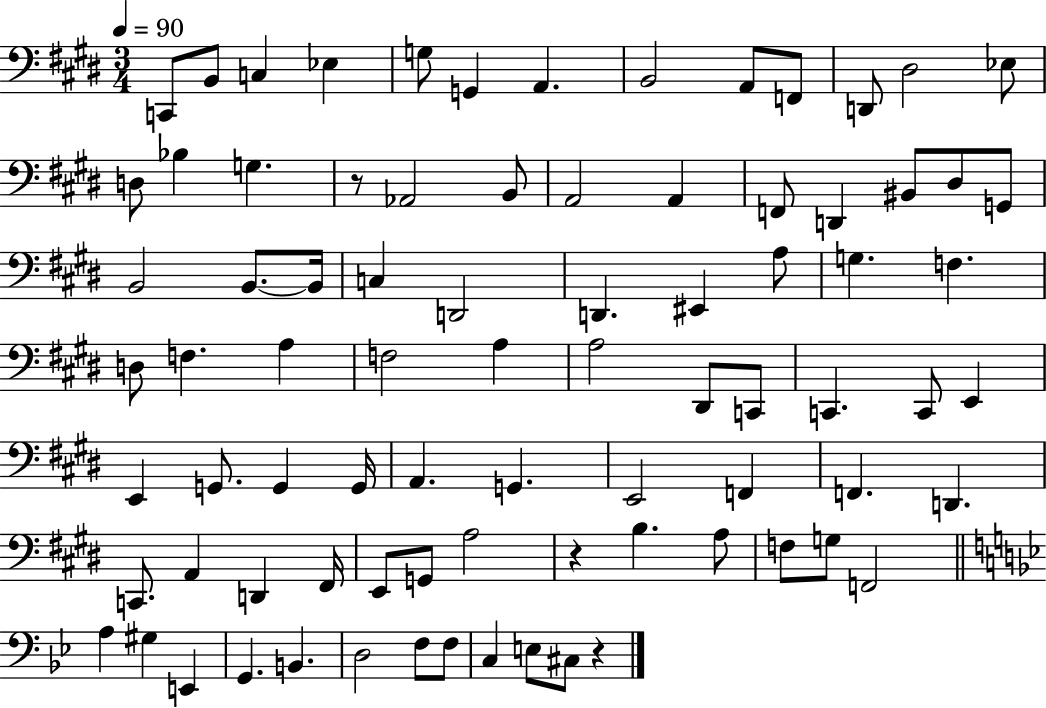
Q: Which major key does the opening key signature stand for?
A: E major